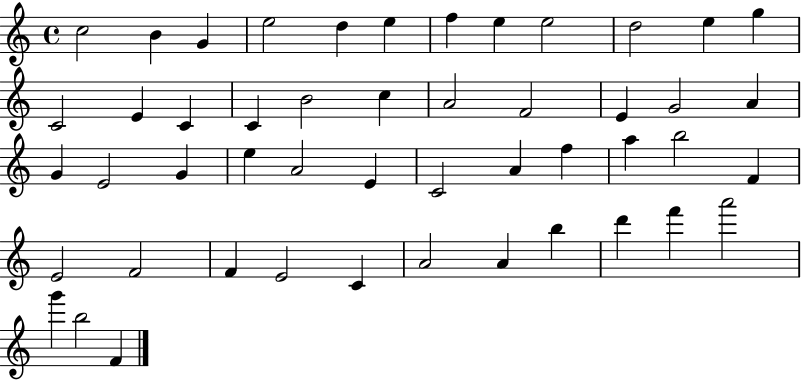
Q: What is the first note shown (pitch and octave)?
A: C5